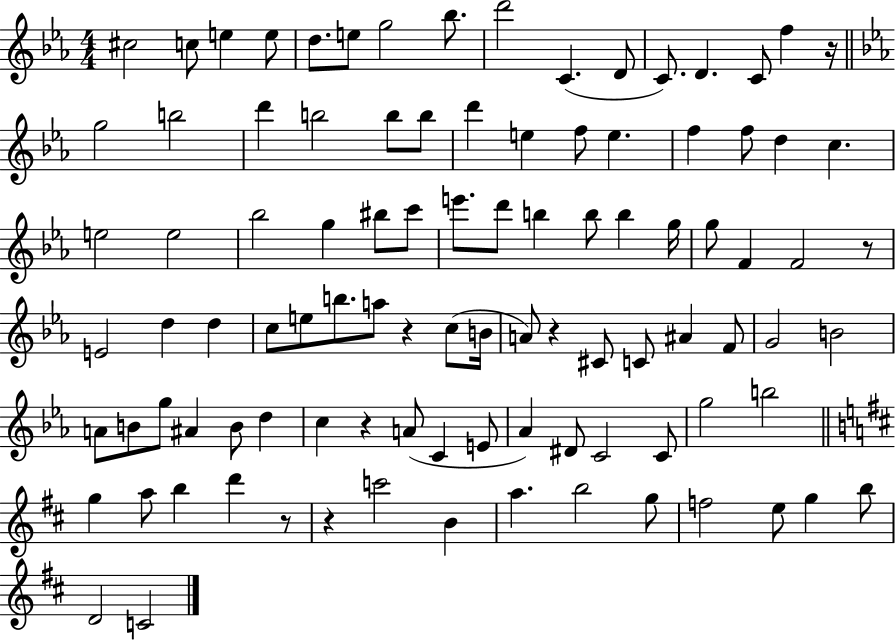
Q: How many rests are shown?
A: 7